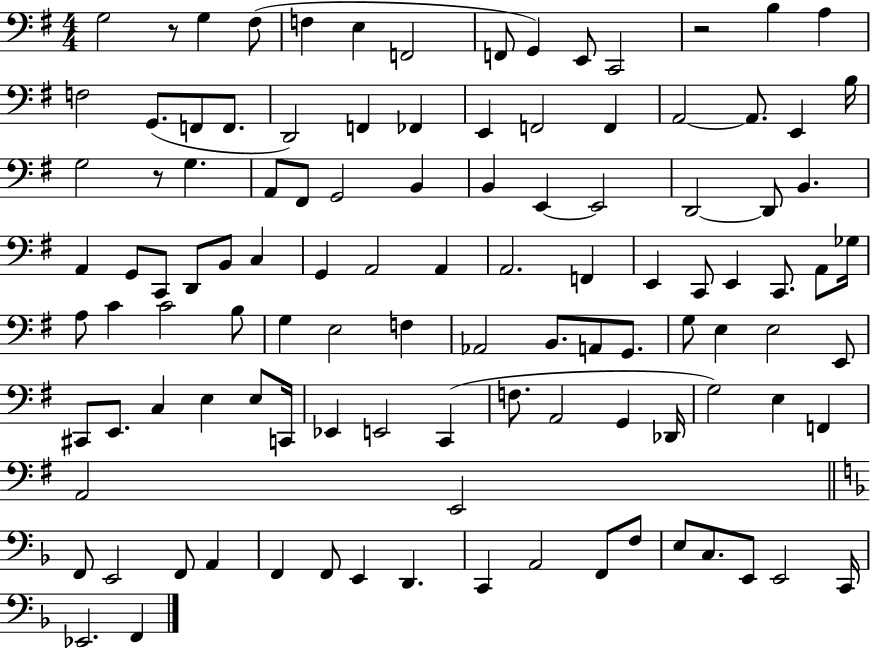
X:1
T:
M:4/4
L:1/8
K:G clef=bass
G,4 z G,2 (F, | =F,2 E,2 =F,,4 | =F,, G,,2) E,, C,,4 | z4 B,2 A,2 |
=F,4 (G,,3/2 =F,, =F,,3/2 | D,,4) =F,,2 _F,,2 | E,,2 =F,,4 =F,,2 | A,,4- A,,3/2 E,,2 B,/2 |
G,4 z G,3 | A,, F,, G,,4 B,,2 | B,,2 E,,2- E,,4 | D,,4- D,, B,,3 |
A,,2 G,, C,, D,, B,, C,2 | G,,2 A,,4 A,,2 | A,,6 =F,,2 | E,,2 C,, E,,2 C,,3/2 A,, _G,/2 |
A, C2 C4 B, | G,2 E,4 =F,2 | _A,,4 B,,3/2 =A,, G,,3/2 | G, E,2 E,4 E,, |
^C,, E,,3/2 =C,2 E,2 E, =C,,/2 | _E,,2 =E,,4 (C,,2 | =F,3/2 A,,4 G,,2 _D,,/2 | G,4) E,2 =F,,2 |
A,,4 E,,4 ||
K:F clef=bass
F,, E,,4 F,, A,,2 | F,,2 F,, E,,2 D,,3 | C,,2 A,,4 F,, F, | E, C,3/2 E,, E,,4 C,,/2 |
_E,,6 F,,2 |]